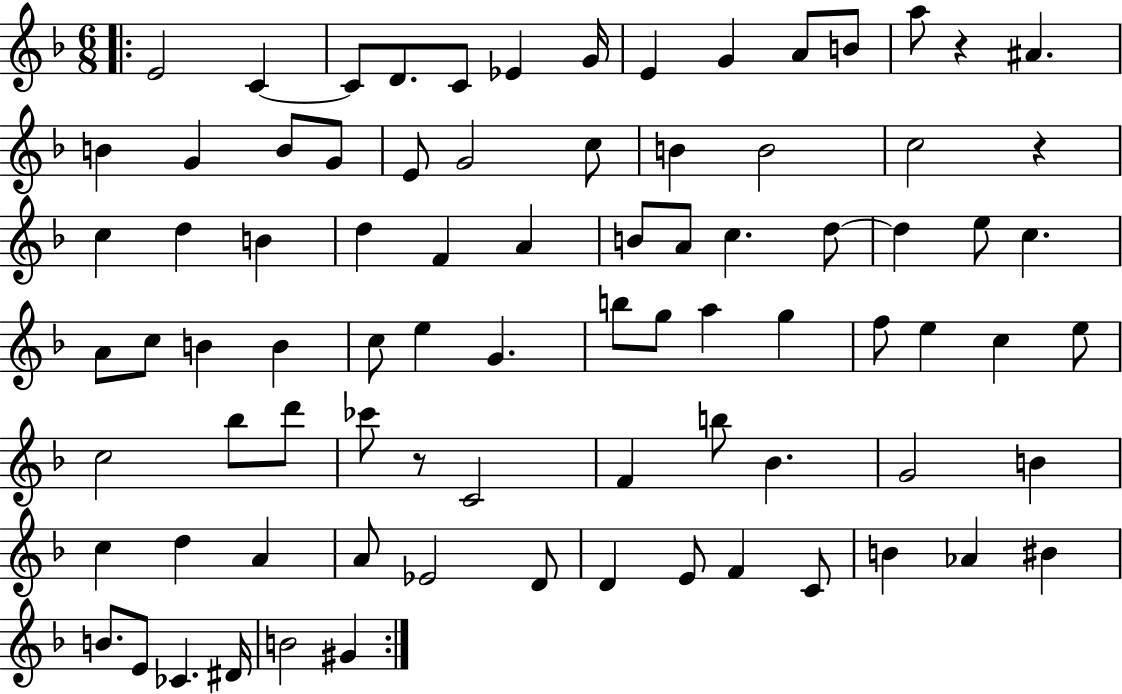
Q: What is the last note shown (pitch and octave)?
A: G#4